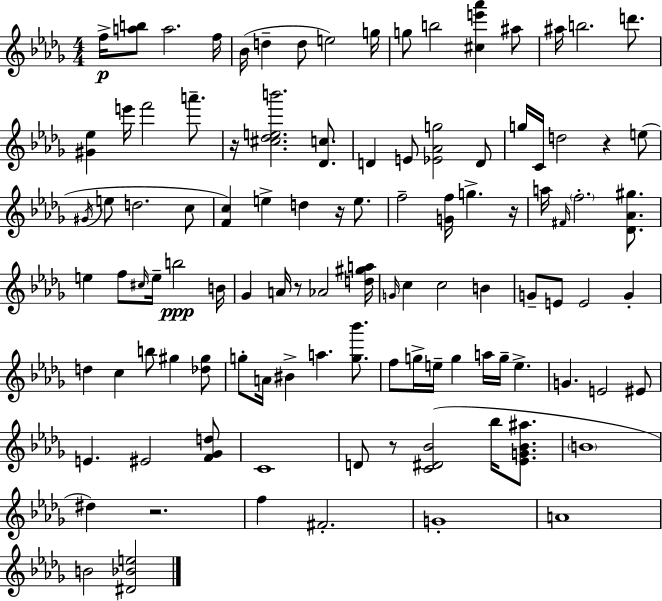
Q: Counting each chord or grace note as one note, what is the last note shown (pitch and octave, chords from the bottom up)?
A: [D#4,Bb4,E5]